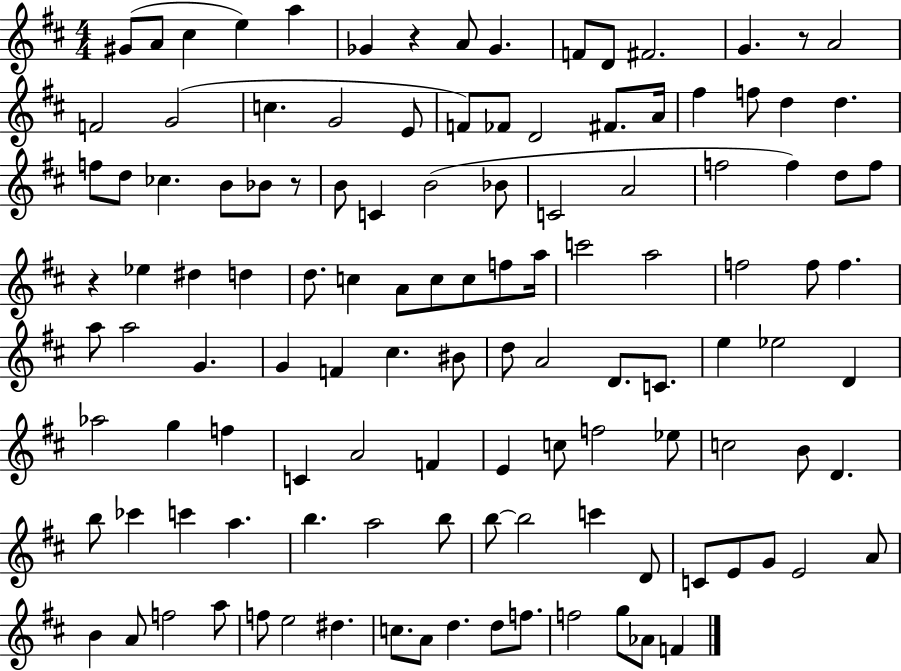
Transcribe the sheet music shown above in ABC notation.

X:1
T:
M:4/4
L:1/8
K:D
(^G A c2 e2) a2 | _G2 z2 A _G3 | =F D ^F6 | G3 z A4 |
=F4 (G4 | =c3 G4 E | =F) _F D4 ^F3/2 A/2 | f2 =f d2 d3 |
=f d _c3 B _B z | B =C2 (B4 _B | =C4 A4 | =f4 =f2) d =f |
z2 _e2 ^d2 =d2 | d3/2 =c2 A =c =c =f a/2 | =c'4 a4 | =f4 =f =f3 |
a a4 G3 | G2 =F2 c3 ^B | d A4 D3/2 =C3/2 | e2 _e4 D2 |
_a4 g2 =f2 | =C2 A4 =F2 | E2 =c =f4 _e | =c4 B D3 |
b _c'2 =c'2 a3 | b3 a4 b | b- b4 =c'2 D | =C E G E4 A |
B2 A =f4 a | =f e4 ^d3 | =c3/2 A d3 d =f3/2 | =f4 g _A =F2 |]